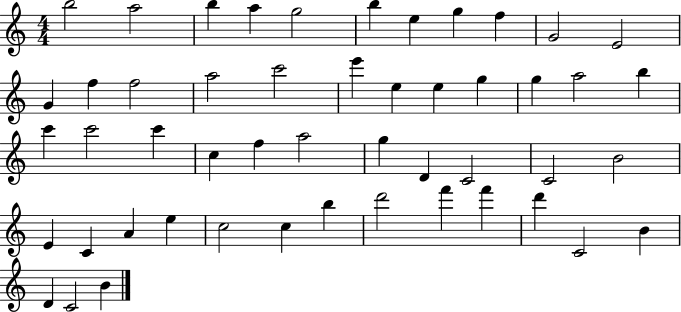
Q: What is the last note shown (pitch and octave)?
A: B4